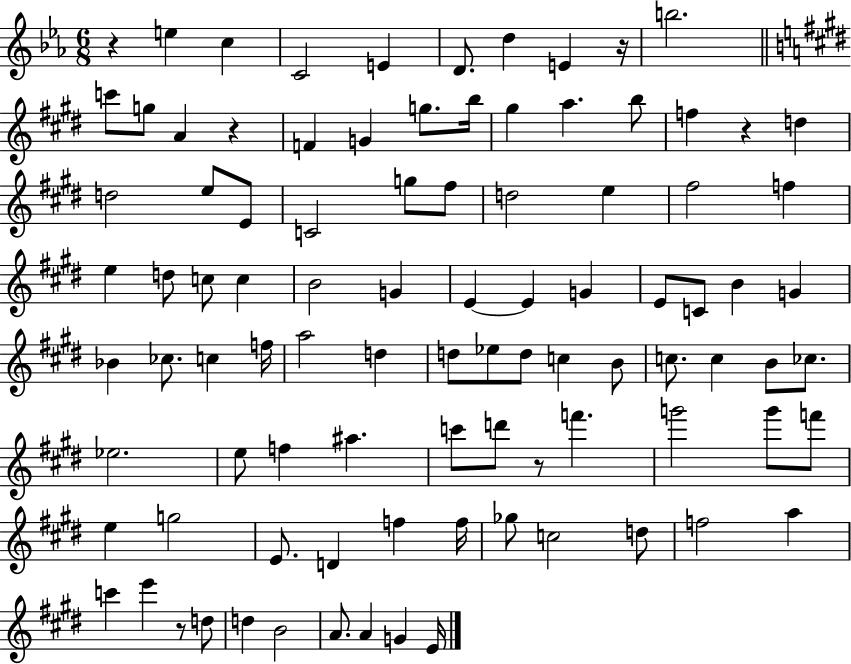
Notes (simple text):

R/q E5/q C5/q C4/h E4/q D4/e. D5/q E4/q R/s B5/h. C6/e G5/e A4/q R/q F4/q G4/q G5/e. B5/s G#5/q A5/q. B5/e F5/q R/q D5/q D5/h E5/e E4/e C4/h G5/e F#5/e D5/h E5/q F#5/h F5/q E5/q D5/e C5/e C5/q B4/h G4/q E4/q E4/q G4/q E4/e C4/e B4/q G4/q Bb4/q Cb5/e. C5/q F5/s A5/h D5/q D5/e Eb5/e D5/e C5/q B4/e C5/e. C5/q B4/e Cb5/e. Eb5/h. E5/e F5/q A#5/q. C6/e D6/e R/e F6/q. G6/h G6/e F6/e E5/q G5/h E4/e. D4/q F5/q F5/s Gb5/e C5/h D5/e F5/h A5/q C6/q E6/q R/e D5/e D5/q B4/h A4/e. A4/q G4/q E4/s